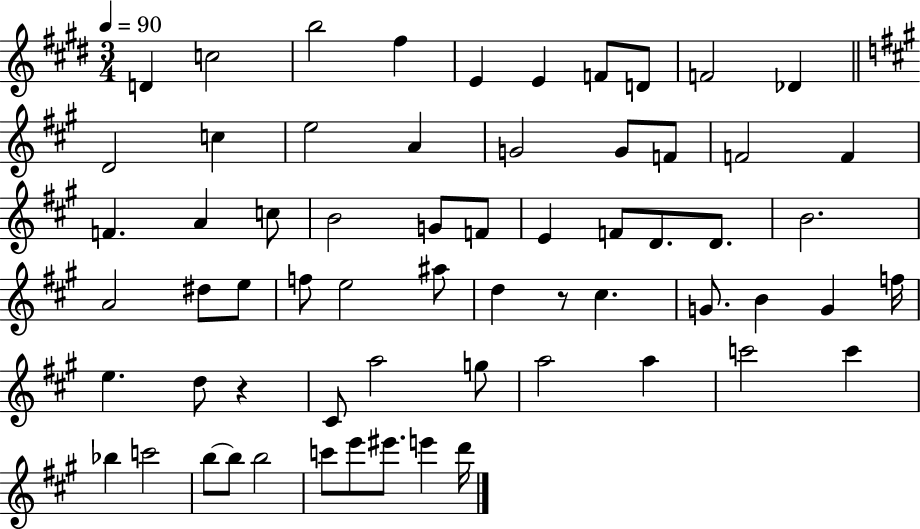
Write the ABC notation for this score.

X:1
T:
M:3/4
L:1/8
Q:1/4=90
K:E
=D2 =c4 | b4 f2 | E2 E2 =F =D | =F4 _D2 ||
K:A
D4 =c2 | e4 A2 | =G4 =G =F | =F4 =F2 |
=F3 A2 =c | B4 =G =F | E2 =F D3/2 D3/2 | B6 |
A4 ^d e | =f e4 ^a | d2 z c3 | =G3/2 B2 =G2 =f/2 |
e3 d z2 | C a4 =g | a4 a2 | =c'4 =c'2 |
_b2 =c'4 | b- b b4 | =c' e' ^e'3/2 =e'2 d'/2 |]